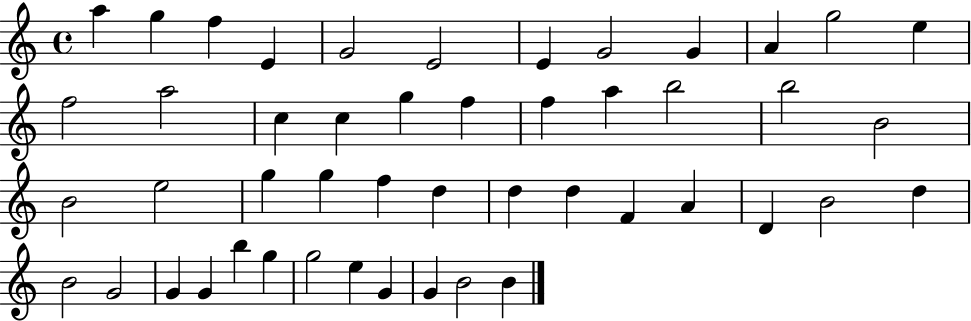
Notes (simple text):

A5/q G5/q F5/q E4/q G4/h E4/h E4/q G4/h G4/q A4/q G5/h E5/q F5/h A5/h C5/q C5/q G5/q F5/q F5/q A5/q B5/h B5/h B4/h B4/h E5/h G5/q G5/q F5/q D5/q D5/q D5/q F4/q A4/q D4/q B4/h D5/q B4/h G4/h G4/q G4/q B5/q G5/q G5/h E5/q G4/q G4/q B4/h B4/q